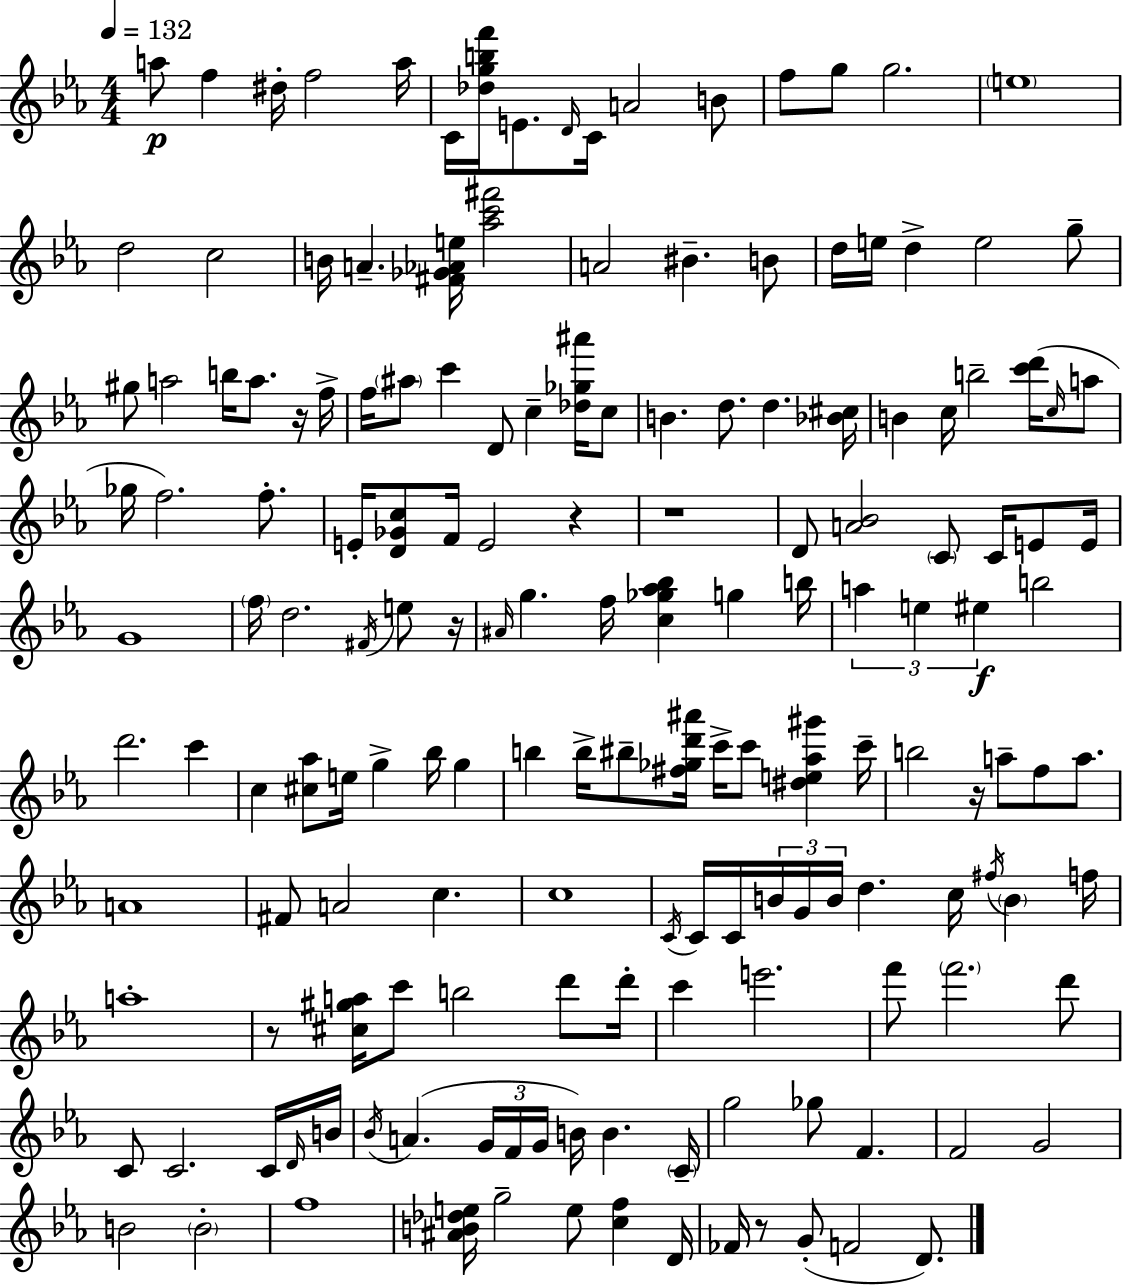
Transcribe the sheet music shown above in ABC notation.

X:1
T:
M:4/4
L:1/8
Q:1/4=132
K:Eb
!p!=a f2 .^d/2 f4 =a/2 | C/2 [_dg=bf']/2 =E3/2 {=D/2} C/2 =A4 =B | f g g6 | =e8 |
d4 c4 | =B/2 !tenuto!=A3 [^F_G_A=e]/2 [_ac'^f']4 | =A4 !tenuto!^B3 =B | d/2 =e/2 !accent!d2 =e4 !tenuto!g |
^g =a4 =b/2 =a3/2 z/2 !accent!f/2 | f/2 ^a c'2 D !tenuto!c2 [_d_g^a']/2 c | =B3 d3/2 d3 [_B^c]/2 | =B2 c/2 !tenuto!=b4 ([c'd']/2 {c/2} =a |
_g/2 f6) .f3/2 | .=E/2 [D_Gc] F/2 =E4 z2 | z8 | D [=AB]4 C C/2 =E =E/2 |
G8 | f/2 d6 {/^F/2} =e z/2 | {^A/2} g3 f/2 [c_g_ab]2 =g2 =b/2 | (3=a2 =e2 !f!^e2 =b4 |
d'6 c'2 | c2 [^ca] =e/2 !accent!g2 b/2 g2 | =b2 !accent!=b/2 !tenuto!^b [^f_gd'^a']/2 !accent!c'/2 c' [^d=e_a^g']2 !tenuto!c'/2 | =b4 z/2 !tenuto!=a f =a3/2 |
=A8 | ^F =A4 c3 | c8 | {/C/2} C/2 C/2 (3=B/2 G/2 =B/2 d3 c/2 {/^f/2} =B2 =f/2 |
.=a8 | z [^c^g=a]/2 =c' =b4 d' .d'/2 | c'2 =e'6 | f' f'6 d' |
C C6 C/2 {D/2} =B/2 | {/B/2} (=A3 (3G/2 F/2 G/2 =B/2) =B3 !tenuto!C/2 | g4 _g F3 | F4 G4 |
=B4 .=B4 | f8 | [^A=B_d=e]/2 !tenuto!g4 =e [cf]2 =D/2 | _F/2 z (.G =F4 D3/2) |]